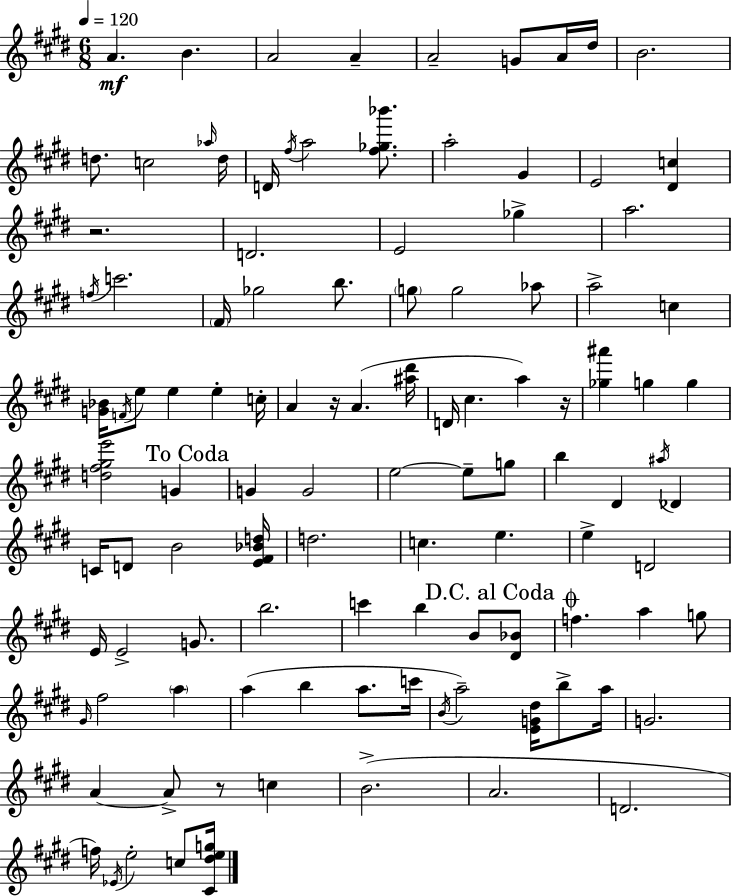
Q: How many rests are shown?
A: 4